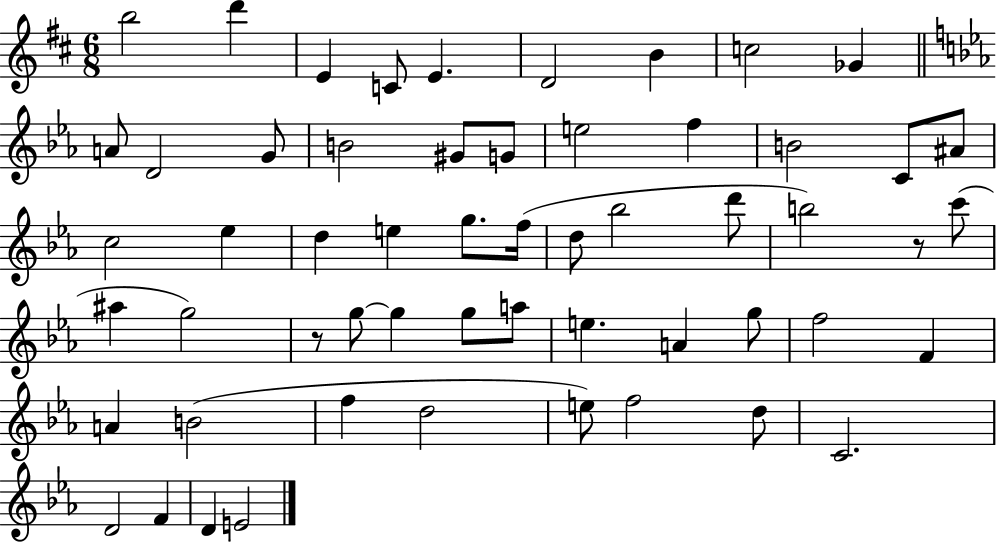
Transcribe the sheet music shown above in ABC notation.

X:1
T:
M:6/8
L:1/8
K:D
b4 d'2 | E2 =C E3 | D4 B2 | =c4 _G2 ||
K:Cm
=A D4 G | =B4 ^G =G | =e4 f2 | =B4 C ^A |
c4 e2 | d2 =e2 g3/2 (f/2 | d b4 d' | =b4) z (c' |
^a2 g4) | z g- g2 g =a | =e3 =A2 g | f4 F2 |
=A2 (=B4 | f2 d4 | =e) f4 d | C6 |
D4 F2 | D2 =E4 |]